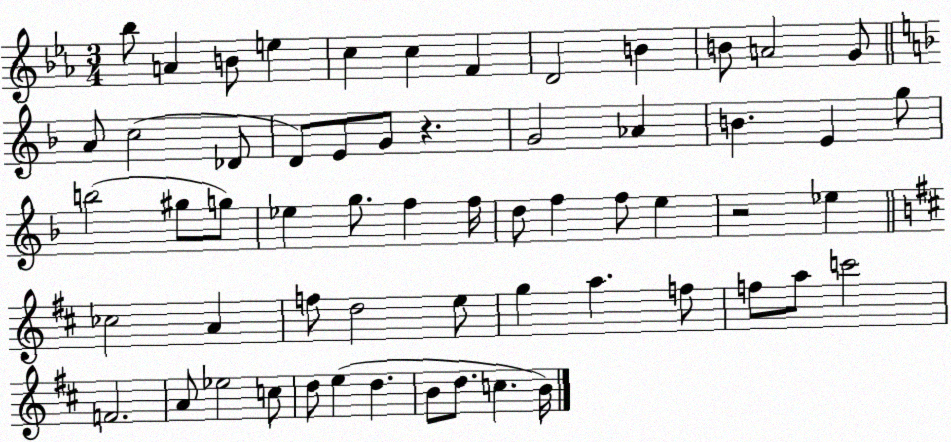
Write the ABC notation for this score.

X:1
T:
M:3/4
L:1/8
K:Eb
b =A2 =B =e2 | c2 c2 F2 | D4 =B2 | =B =A4 G ||
K:F
A (c4 _D | D) E G z3 | G4 _A2 | =B3 E2 g |
(=b4 ^g =g) | _e2 g3/2 f2 f/2 | d f2 f e2 | z4 _e2 ||
K:Bm
_c4 A2 | =f d4 e | g2 a3 =f | =f a =c'4 |
=F6 | A _e4 =c | d (e2 d3 | B d3/2 =c3 B/2) |]